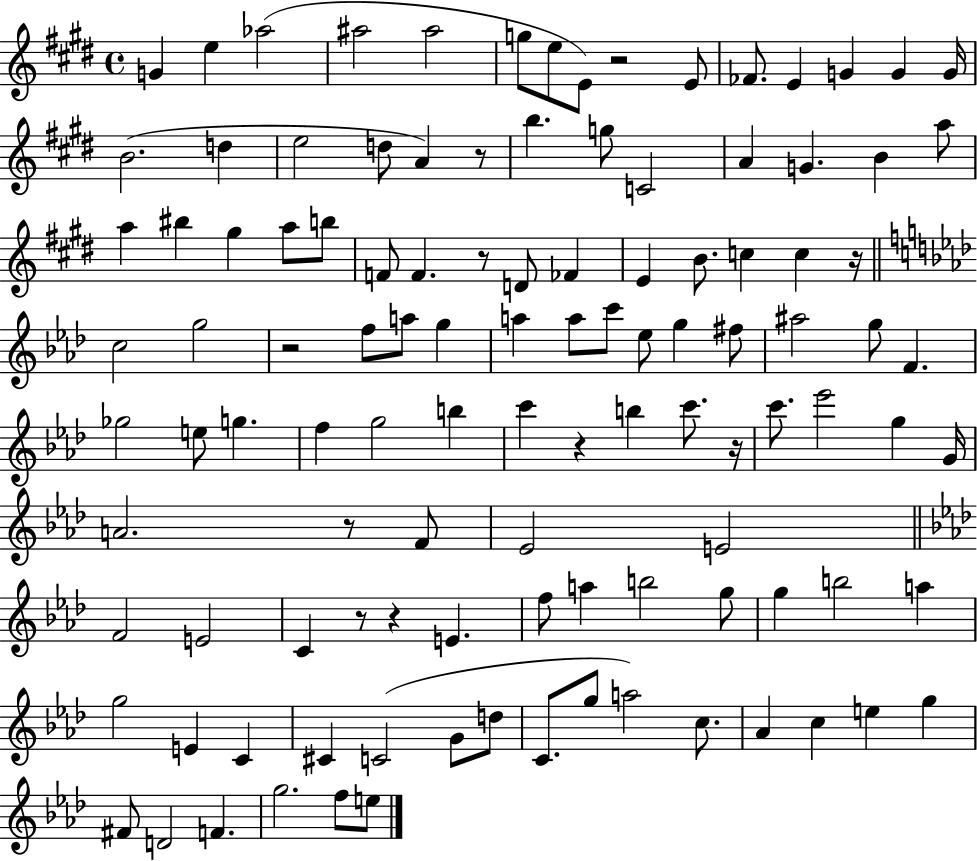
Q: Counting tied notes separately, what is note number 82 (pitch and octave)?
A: G5